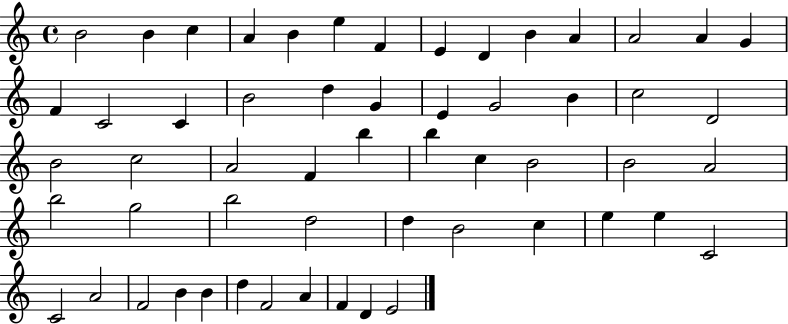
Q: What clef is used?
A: treble